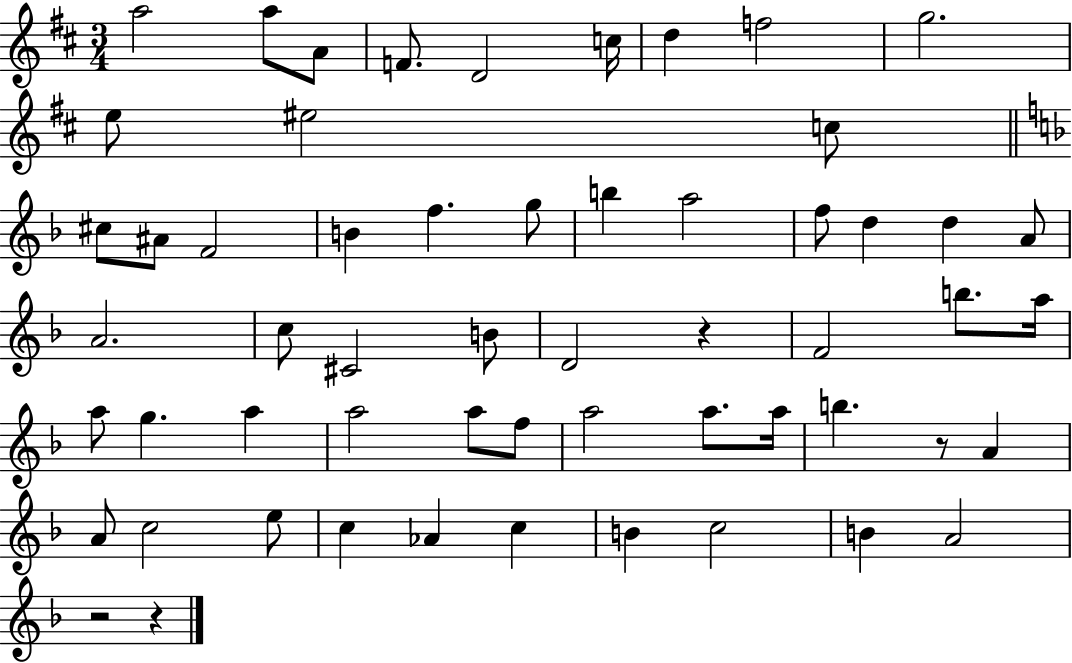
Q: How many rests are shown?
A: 4